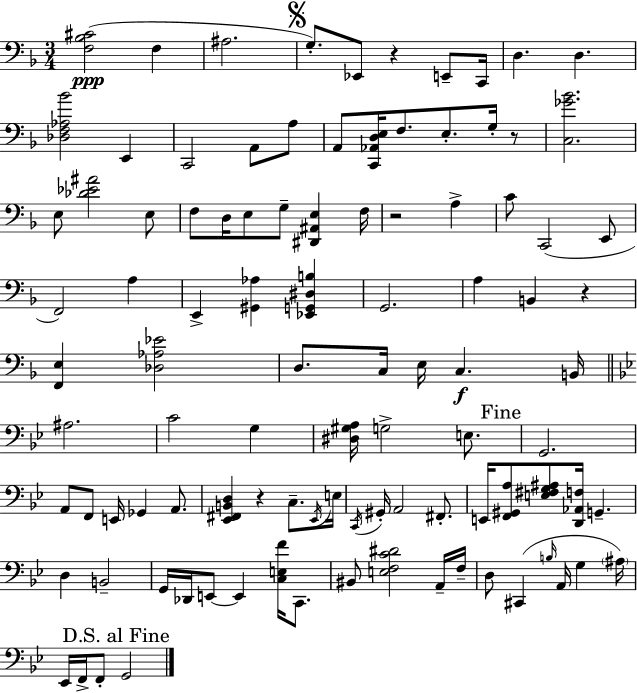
{
  \clef bass
  \numericTimeSignature
  \time 3/4
  \key d \minor
  <f bes cis'>2(\ppp f4 | ais2. | \mark \markup { \musicglyph "scripts.segno" } g8.-.) ees,8 r4 e,8-- c,16 | d4. d4. | \break <des f aes bes'>2 e,4 | c,2 a,8 a8 | a,8 <c, aes, d e>16 f8. e8.-. g16-. r8 | <c ges' bes'>2. | \break e8 <des' ees' ais'>2 e8 | f8 d16 e8 g8-- <dis, ais, e>4 f16 | r2 a4-> | c'8 c,2( e,8 | \break f,2) a4 | e,4-> <gis, aes>4 <ees, g, dis b>4 | g,2. | a4 b,4 r4 | \break <f, e>4 <des aes ees'>2 | d8. c16 e16 c4.\f b,16 | \bar "||" \break \key bes \major ais2. | c'2 g4 | <dis gis a>16 g2-> e8. | \once \override Score.RehearsalMark.break-visibility = #begin-of-line-invisible \once \override Score.RehearsalMark.self-alignment-X = #RIGHT \mark "Fine" g,2. | \break a,8 f,8 e,16 ges,4 a,8. | <ees, fis, b, d>4 r4 c8.-- \acciaccatura { ees,16 } e16 | \acciaccatura { c,16 } gis,16-. a,2 fis,8.-. | e,16 <f, gis, a>8 <e fis g ais>8 <d, aes, f>16 g,4.-- | \break d4 b,2-- | g,16 des,16 e,8~ e,4 <c e f'>16 c,8. | bis,8 <e f c' dis'>2 a,16-- f16-- | d8 cis,4( \grace { b16 } a,16 g4 \parenthesize ais16) | \break ees,16 f,16-> f,8-. g,2 | \once \override Score.RehearsalMark.break-visibility = #begin-of-line-invisible \once \override Score.RehearsalMark.self-alignment-X = #RIGHT \mark "D.S. al Fine" \bar "|."
}